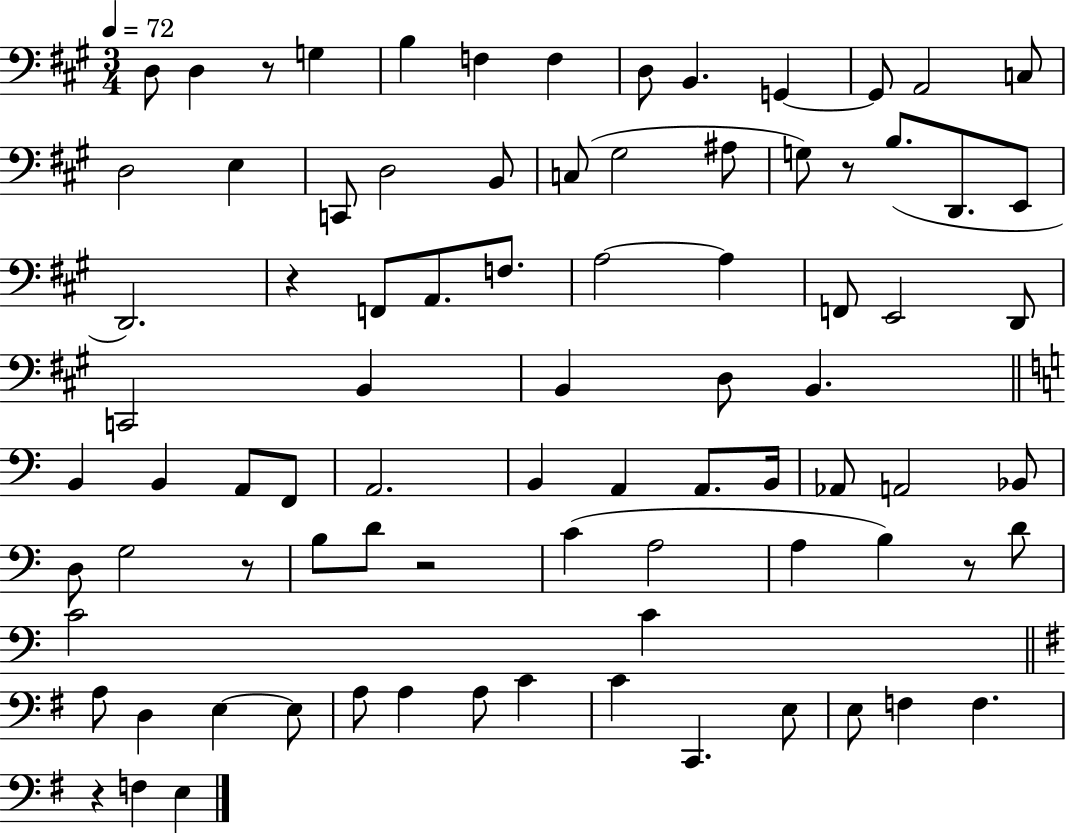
X:1
T:
M:3/4
L:1/8
Q:1/4=72
K:A clef=bass
D, D,2 z =G,2 | B,2 =F,2 =F,2 | D, B,,3 =G,,2- | =G,, A,,4 =C, |
D,4 E,2 | =C,, D,4 B,, | (=C, G,4 ^A, | =G,) z (B,3/2 D,,3/2 E,, |
D,,6) | z2 =F,, A,,3/2 =F,3/2 | A,4- A,2 | =F,, E,,4 D,, |
=C,,4 B,,2 | B,,2 D, B,,3 ||
K:Am clef=bass
B,,2 B,,2 A,, F,, | A,,6 | B,,2 A,,2 A,,3/2 B,,/2 | _A,, =A,,4 _B,, |
D, G,4 z | B, D z4 | (C2 A,4 | A,2 B,2) z D |
C4 C2 ||
K:G clef=bass
A, D,2 E,2- E, | A, A,2 A, C2 | C2 C,,3 E, | E, =F,2 =F,3 |
z2 =F,2 E,2 |]